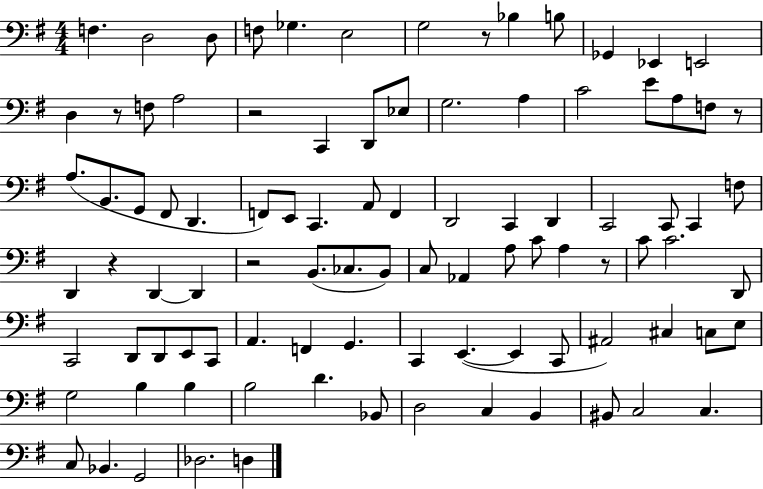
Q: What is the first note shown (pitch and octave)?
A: F3